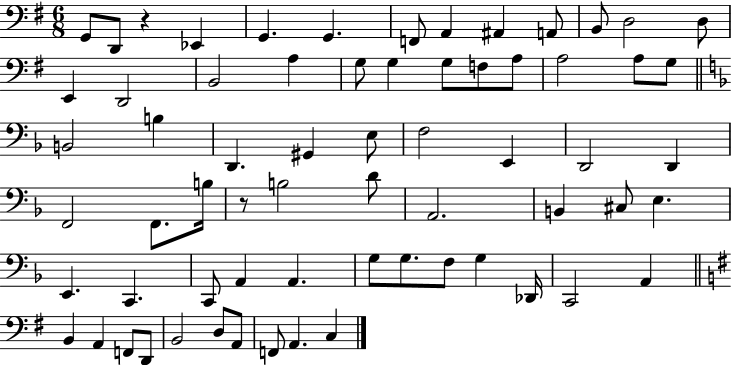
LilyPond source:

{
  \clef bass
  \numericTimeSignature
  \time 6/8
  \key g \major
  g,8 d,8 r4 ees,4 | g,4. g,4. | f,8 a,4 ais,4 a,8 | b,8 d2 d8 | \break e,4 d,2 | b,2 a4 | g8 g4 g8 f8 a8 | a2 a8 g8 | \break \bar "||" \break \key f \major b,2 b4 | d,4. gis,4 e8 | f2 e,4 | d,2 d,4 | \break f,2 f,8. b16 | r8 b2 d'8 | a,2. | b,4 cis8 e4. | \break e,4. c,4. | c,8 a,4 a,4. | g8 g8. f8 g4 des,16 | c,2 a,4 | \break \bar "||" \break \key g \major b,4 a,4 f,8 d,8 | b,2 d8 a,8 | f,8 a,4. c4 | \bar "|."
}